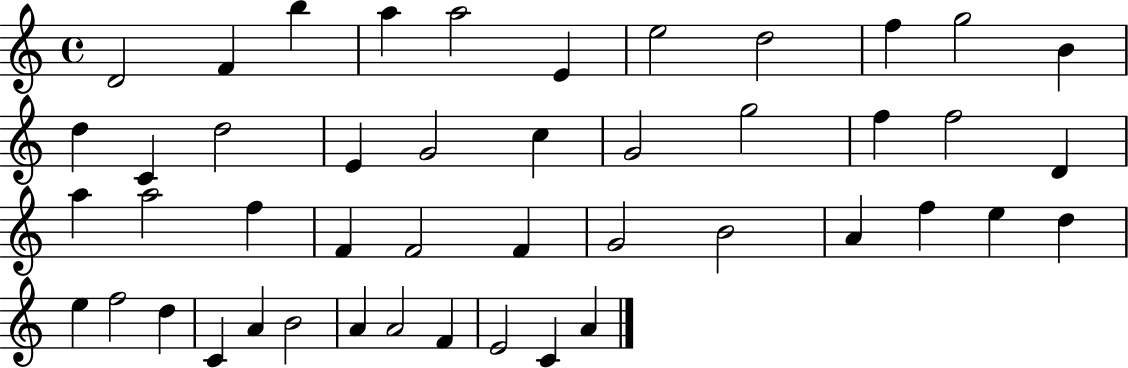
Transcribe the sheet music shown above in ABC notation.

X:1
T:
M:C
L:1/8
K:C
D4 F2 b2 | a2 a4 E2 | e4 d4 | f2 g4 B2 |
d2 C2 d4 | E2 G4 c2 | G4 g4 | f2 f4 D2 |
a2 a4 f2 | F2 F4 F2 | G4 B4 | A2 f2 e2 d2 |
e2 f4 d2 | C2 A2 B4 | A2 A4 F2 | E4 C2 A2 |]